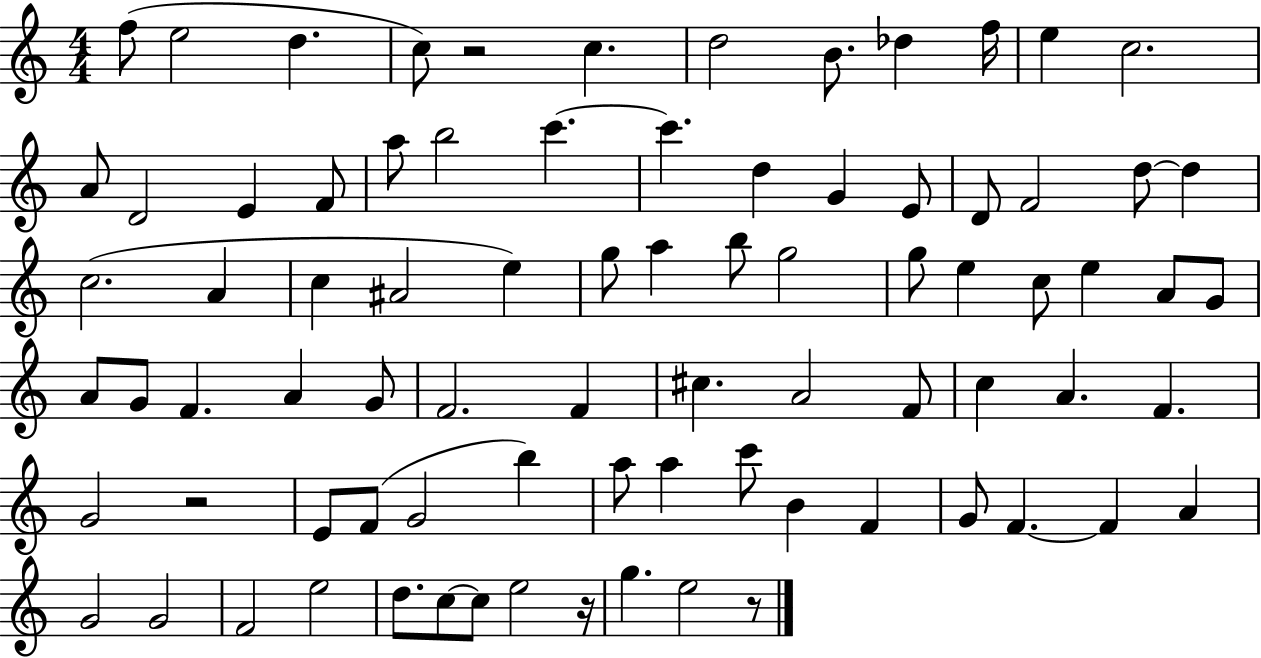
F5/e E5/h D5/q. C5/e R/h C5/q. D5/h B4/e. Db5/q F5/s E5/q C5/h. A4/e D4/h E4/q F4/e A5/e B5/h C6/q. C6/q. D5/q G4/q E4/e D4/e F4/h D5/e D5/q C5/h. A4/q C5/q A#4/h E5/q G5/e A5/q B5/e G5/h G5/e E5/q C5/e E5/q A4/e G4/e A4/e G4/e F4/q. A4/q G4/e F4/h. F4/q C#5/q. A4/h F4/e C5/q A4/q. F4/q. G4/h R/h E4/e F4/e G4/h B5/q A5/e A5/q C6/e B4/q F4/q G4/e F4/q. F4/q A4/q G4/h G4/h F4/h E5/h D5/e. C5/e C5/e E5/h R/s G5/q. E5/h R/e